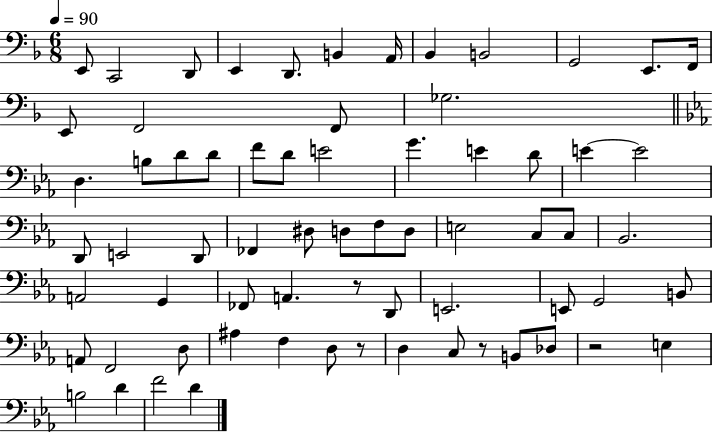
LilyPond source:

{
  \clef bass
  \numericTimeSignature
  \time 6/8
  \key f \major
  \tempo 4 = 90
  e,8 c,2 d,8 | e,4 d,8. b,4 a,16 | bes,4 b,2 | g,2 e,8. f,16 | \break e,8 f,2 f,8 | ges2. | \bar "||" \break \key ees \major d4. b8 d'8 d'8 | f'8 d'8 e'2 | g'4. e'4 d'8 | e'4~ e'2 | \break d,8 e,2 d,8 | fes,4 dis8 d8 f8 d8 | e2 c8 c8 | bes,2. | \break a,2 g,4 | fes,8 a,4. r8 d,8 | e,2. | e,8 g,2 b,8 | \break a,8 f,2 d8 | ais4 f4 d8 r8 | d4 c8 r8 b,8 des8 | r2 e4 | \break b2 d'4 | f'2 d'4 | \bar "|."
}